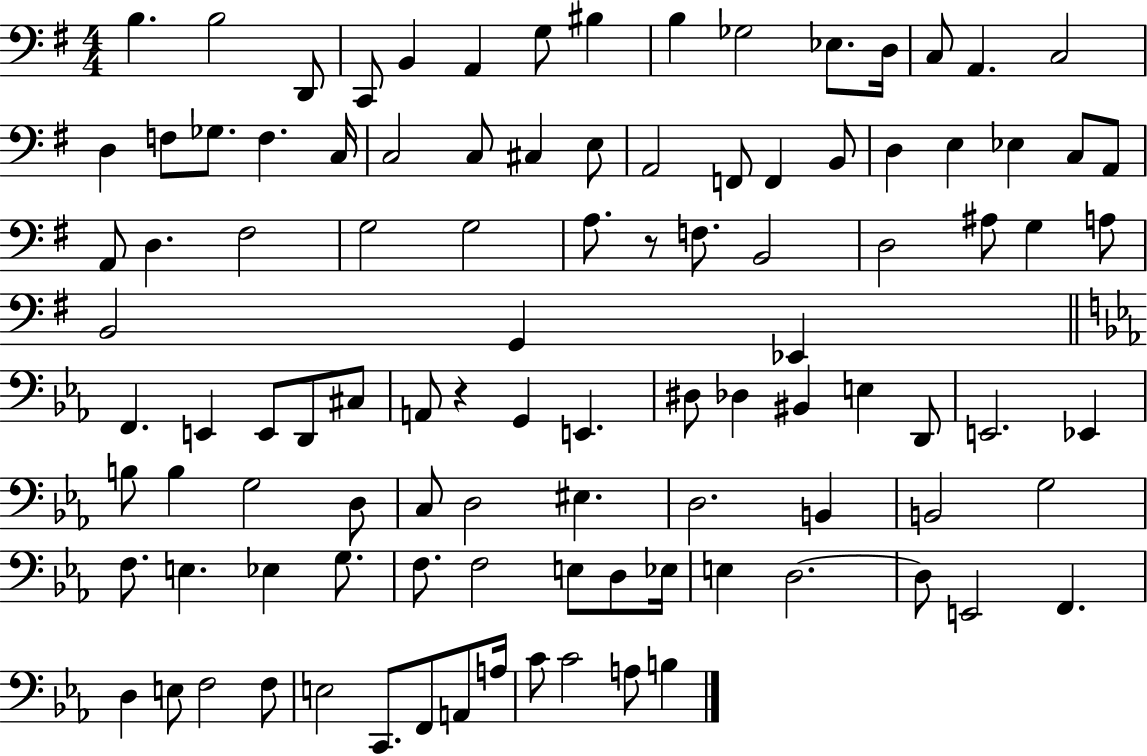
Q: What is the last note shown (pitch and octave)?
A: B3